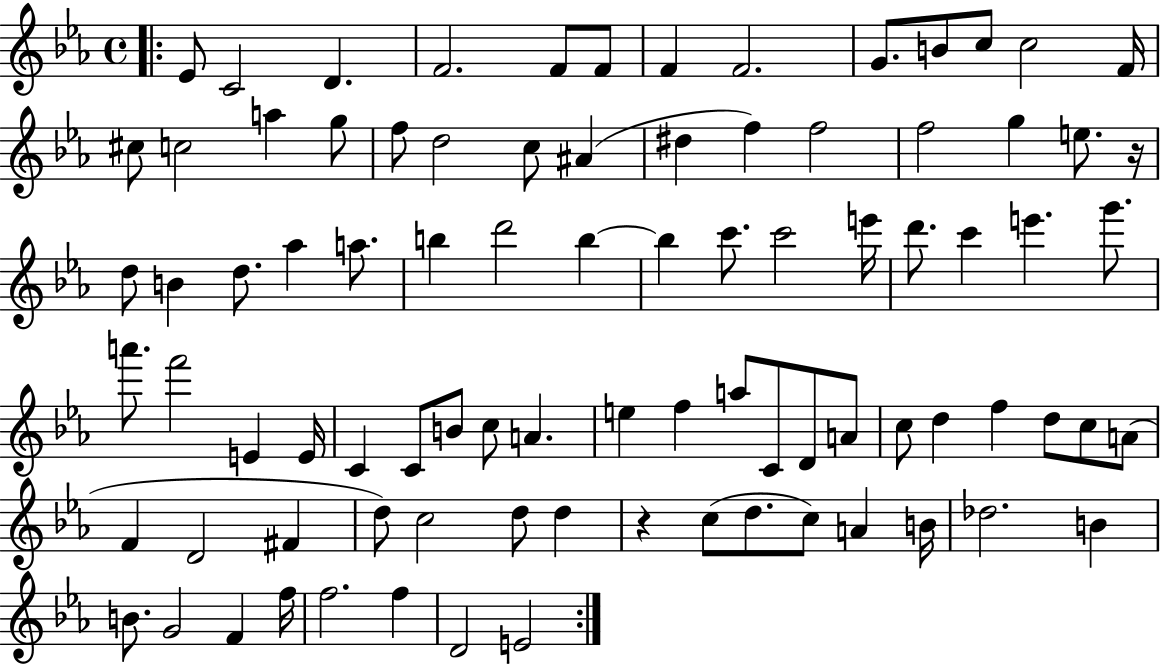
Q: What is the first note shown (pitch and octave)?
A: Eb4